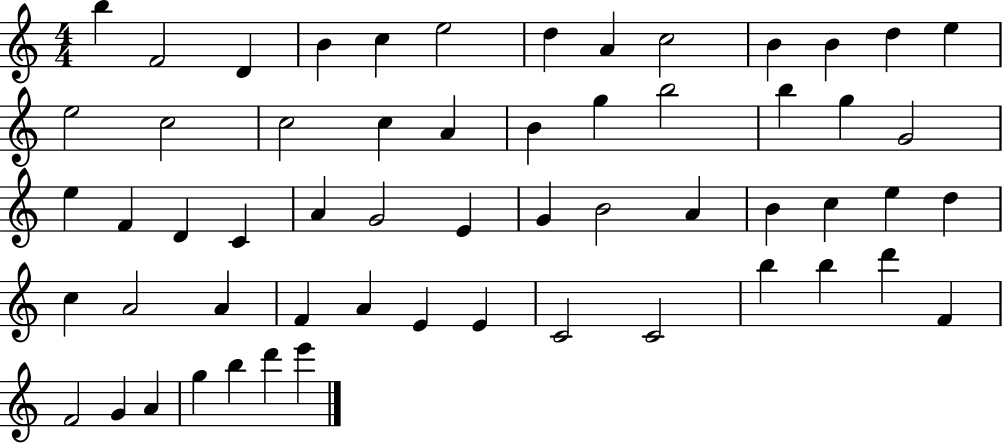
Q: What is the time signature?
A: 4/4